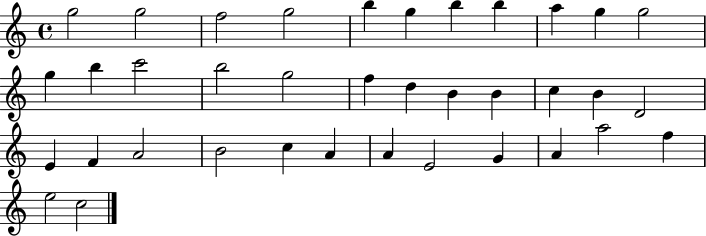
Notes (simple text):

G5/h G5/h F5/h G5/h B5/q G5/q B5/q B5/q A5/q G5/q G5/h G5/q B5/q C6/h B5/h G5/h F5/q D5/q B4/q B4/q C5/q B4/q D4/h E4/q F4/q A4/h B4/h C5/q A4/q A4/q E4/h G4/q A4/q A5/h F5/q E5/h C5/h